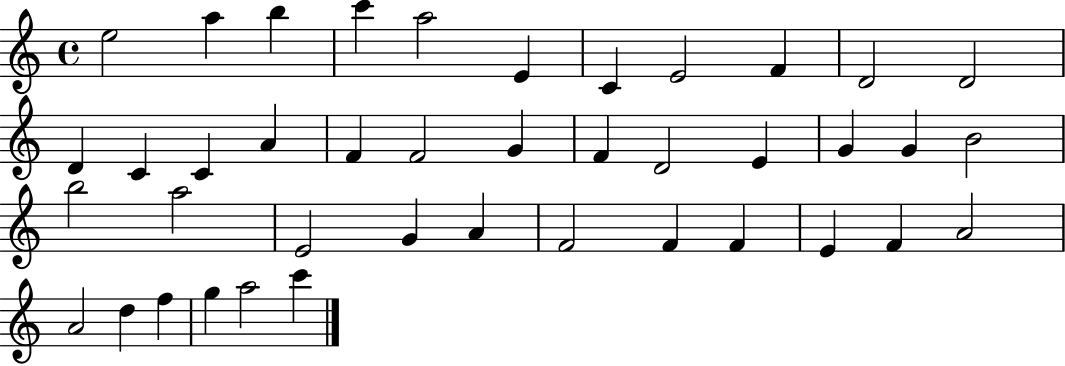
{
  \clef treble
  \time 4/4
  \defaultTimeSignature
  \key c \major
  e''2 a''4 b''4 | c'''4 a''2 e'4 | c'4 e'2 f'4 | d'2 d'2 | \break d'4 c'4 c'4 a'4 | f'4 f'2 g'4 | f'4 d'2 e'4 | g'4 g'4 b'2 | \break b''2 a''2 | e'2 g'4 a'4 | f'2 f'4 f'4 | e'4 f'4 a'2 | \break a'2 d''4 f''4 | g''4 a''2 c'''4 | \bar "|."
}